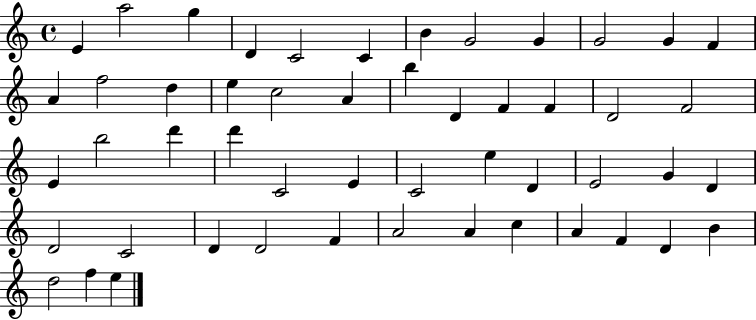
X:1
T:
M:C
L:1/8
K:C
E2 a4 g2 | D2 C4 C2 | B2 G4 G2 | G4 G2 F2 |
A2 f4 d2 | e2 c4 A2 | b2 D2 F2 F2 | D4 F4 |
E2 b4 d'2 | d'2 C4 E2 | C4 e2 D2 | E4 G2 D2 |
D4 C4 | D2 D4 F2 | A4 A2 c2 | A2 F2 D2 B2 |
d4 f2 e2 |]